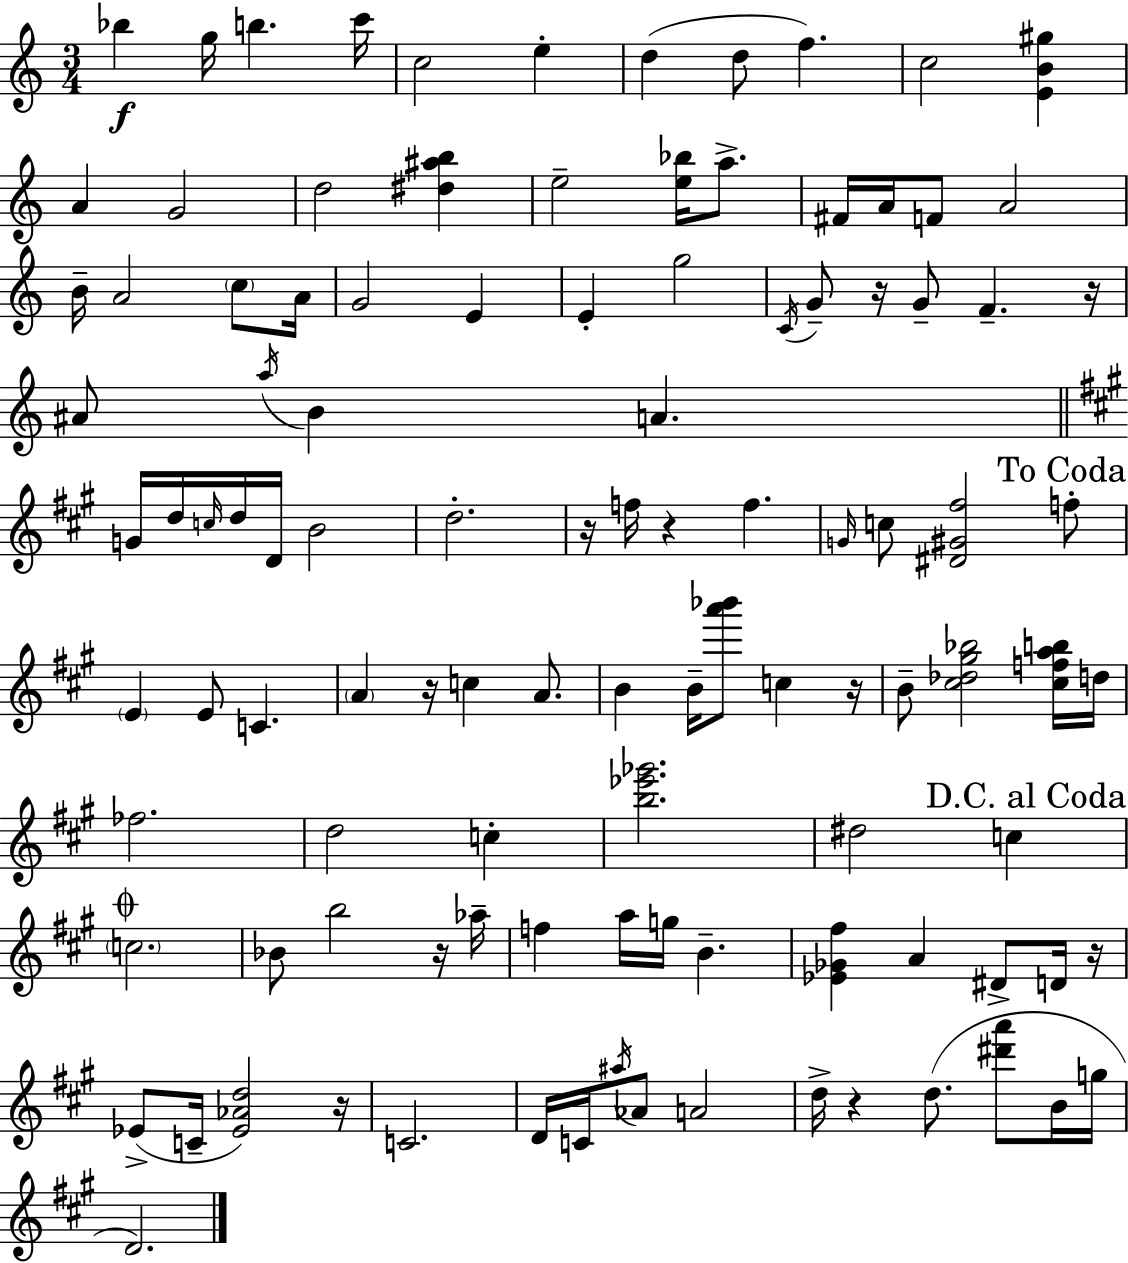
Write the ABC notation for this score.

X:1
T:
M:3/4
L:1/8
K:C
!f!_b2 g/2 =b3 c'/2 | c4 .e2 | (d2 d f3) | c4 [EB^g]2 |
A2 G4 | d4 [^d^ab]2 | !tenuto!e4 [e_b]/2 !accent!a3/2 | ^F/2 A/2 =F A4 |
!tenuto!B/2 A4 c A/2 | G4 E2 | .E2 g4 | {/C/2} !tenuto!G z/2 !tenuto!G !tenuto!F3 z/2 |
^A {/=a/2} B2 =A3 ||
K:A
=G/2 d/2 {=c/2} d/2 D/2 B4 | .d6 | z/2 =f/2 z2 =f3 | {=G/2} =c [^D^Gf]4 .=f "^To Coda"|
E2 E =C3 | A2 z/2 =c2 A3/2 | B2 !tenuto!B/2 [a'_b'] =c2 z/2 | !tenuto!B [c_dg_b]4 [c=fa=b]/2 =d/2 |
_f6 | d4 .=c2 | [b_e'_g']6 | ^d4 =c2 "^D.C. al Coda"|
!coda!=c6 | _B =b4 z/2 !tenuto!_a/2 | =f2 a/2 =g/2 !tenuto!B3 | [_E_Gf]2 A2 !accent!^D =D/2 z/2 |
(!accent!_E !tenuto!=C/2 [_E_Ad]4) z/2 | =C6 | D/2 =C/2 {/^a/2} _A =A4 | !accent!d/2 z2 (d3/2 [^d'a'] B/2 =g/2 |
D6) |]